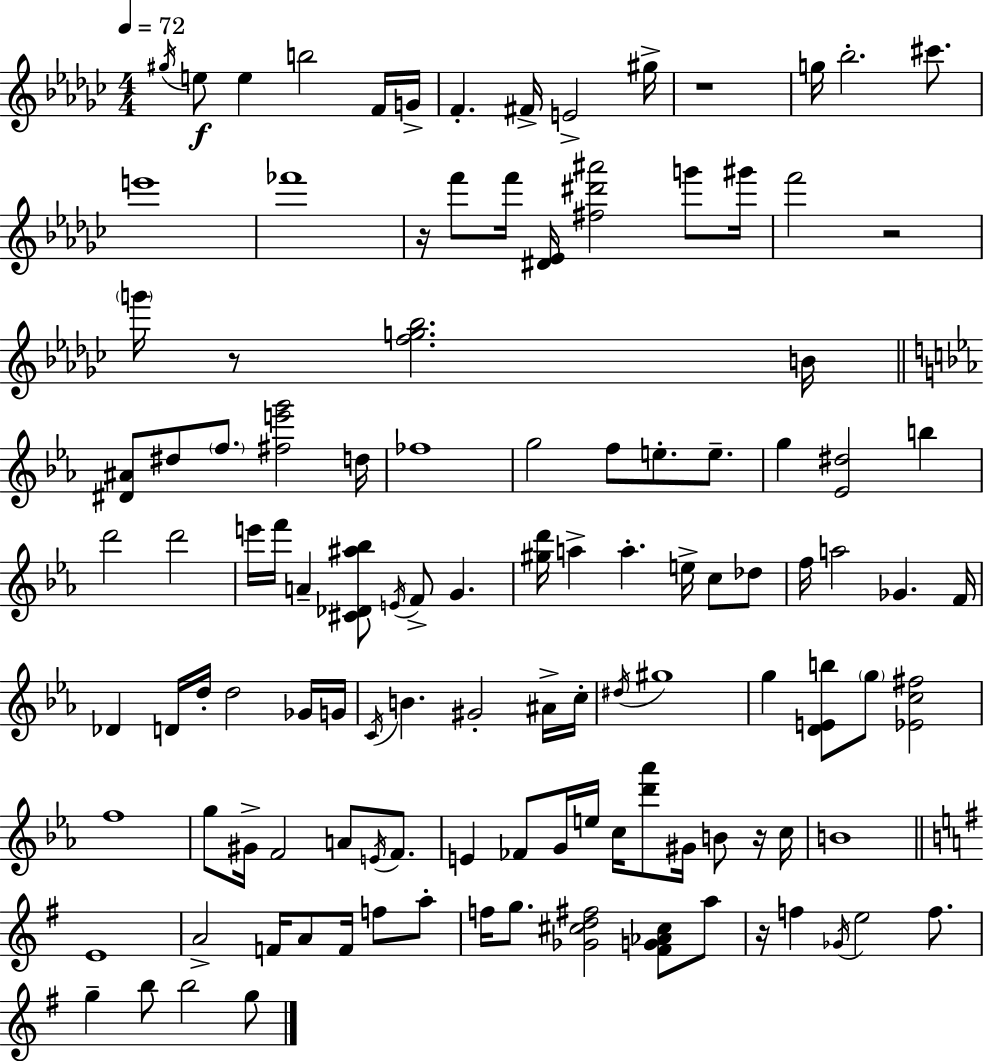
{
  \clef treble
  \numericTimeSignature
  \time 4/4
  \key ees \minor
  \tempo 4 = 72
  \acciaccatura { gis''16 }\f e''8 e''4 b''2 f'16 g'16-> | f'4.-. fis'16-> e'2-> gis''16-> | r1 | g''16 bes''2.-. cis'''8. | \break e'''1 | fes'''1 | r16 f'''8 f'''16 <dis' ees'>16 <fis'' dis''' ais'''>2 g'''8 gis'''16 | f'''2 r2 | \break \parenthesize g'''16 r8 <f'' g'' bes''>2. b'16 | \bar "||" \break \key c \minor <dis' ais'>8 dis''8 \parenthesize f''8. <fis'' e''' g'''>2 d''16 | fes''1 | g''2 f''8 e''8.-. e''8.-- | g''4 <ees' dis''>2 b''4 | \break d'''2 d'''2 | e'''16 f'''16 a'4-- <cis' des' ais'' bes''>8 \acciaccatura { e'16 } f'8-> g'4. | <gis'' d'''>16 a''4-> a''4.-. e''16-> c''8 des''8 | f''16 a''2 ges'4. f'16 | \break des'4 d'16 d''16-. d''2 ges'16 g'16 | \acciaccatura { c'16 } b'4. gis'2-. ais'16-> c''16-. | \acciaccatura { dis''16 } gis''1 | g''4 <d' e' b''>8 \parenthesize g''8 <ees' c'' fis''>2 | \break f''1 | g''8 gis'16-> f'2 a'8 \acciaccatura { e'16 } f'8. | e'4 fes'8 g'16 e''16 c''16 <d''' aes'''>8 gis'16 b'8 r16 c''16 | b'1 | \break \bar "||" \break \key g \major e'1 | a'2-> f'16 a'8 f'16 f''8 a''8-. | f''16 g''8. <ges' cis'' d'' fis''>2 <fis' g' aes' cis''>8 a''8 | r16 f''4 \acciaccatura { ges'16 } e''2 f''8. | \break g''4-- b''8 b''2 g''8 | \bar "|."
}